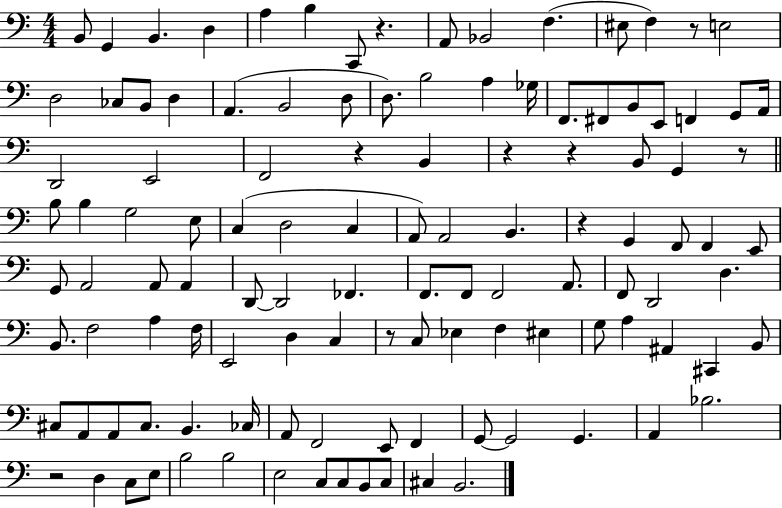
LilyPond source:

{
  \clef bass
  \numericTimeSignature
  \time 4/4
  \key c \major
  b,8 g,4 b,4. d4 | a4 b4 c,8 r4. | a,8 bes,2 f4.( | eis8 f4) r8 e2 | \break d2 ces8 b,8 d4 | a,4.( b,2 d8 | d8.) b2 a4 ges16 | f,8. fis,8 b,8 e,8 f,4 g,8 a,16 | \break d,2 e,2 | f,2 r4 b,4 | r4 r4 b,8 g,4 r8 | \bar "||" \break \key a \minor b8 b4 g2 e8 | c4( d2 c4 | a,8) a,2 b,4. | r4 g,4 f,8 f,4 e,8 | \break g,8 a,2 a,8 a,4 | d,8~ d,2 fes,4. | f,8. f,8 f,2 a,8. | f,8 d,2 d4. | \break b,8. f2 a4 f16 | e,2 d4 c4 | r8 c8 ees4 f4 eis4 | g8 a4 ais,4 cis,4 b,8 | \break cis8 a,8 a,8 cis8. b,4. ces16 | a,8 f,2 e,8 f,4 | g,8~ g,2 g,4. | a,4 bes2. | \break r2 d4 c8 e8 | b2 b2 | e2 c8 c8 b,8 c8 | cis4 b,2. | \break \bar "|."
}